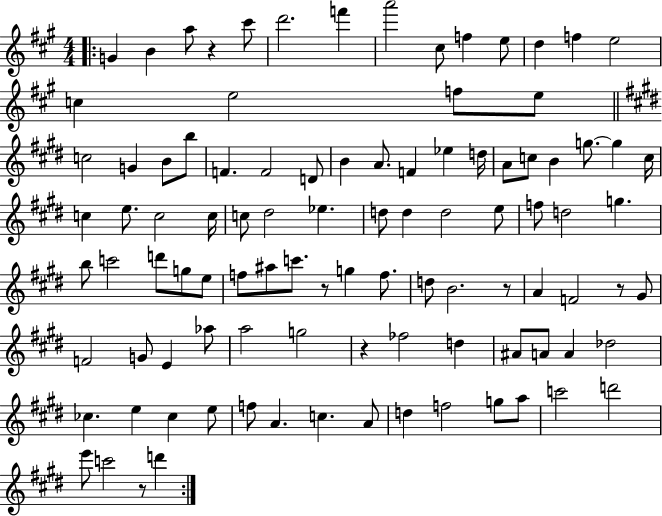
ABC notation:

X:1
T:
M:4/4
L:1/8
K:A
|: =G2 B2 a z2 c' | d'6 =f'2 | a'4 c =f2 e | d2 =f2 e4 |
=c2 e4 =f e ||
K:E
=c4 =G2 B b | =F3 =F4 =D | B2 A3/2 =F2 _e2 =d/2 | A =c B2 =g3/2- =g2 =c/2 |
=c2 e3/2 =c4 =c/2 | =c d4 _e3 | =d =d2 =d4 e | =f =d4 =g3 |
b =c'4 =d' =g e | =f ^a =c'3/2 z =g2 =f3/2 | =d B6 z | A2 =F4 z G |
=F4 =G E2 _a | a4 =g4 | z2 _f4 =d2 | ^A =A =A2 _d4 |
_c3 e2 _c2 e | =f A3 =c3 A | =d2 =f4 =g a | =c'4 =d'4 |
e' =c'4 z =d'2 :|